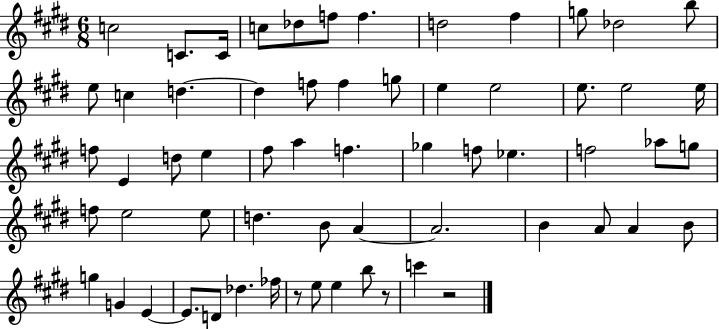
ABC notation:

X:1
T:
M:6/8
L:1/8
K:E
=c4 =C3/2 =C/2 | =c _d =f =f3 | =d4 f2 | =g _d4 b |
e =c2 =d3- | =d2 =f =f2 =g | e2 e4 | e3/2 e4 e/2 |
=f E2 =d e2 | f a2 =f3 | _g2 =f _e3 | =f4 _a =g |
=f e4 e | =d3 B A2- | A6 | B2 A A2 B |
=g2 =G2 E2- | E3/2 =D _d3 _f/2 | z e e2 b z | =c'2 z4 |]